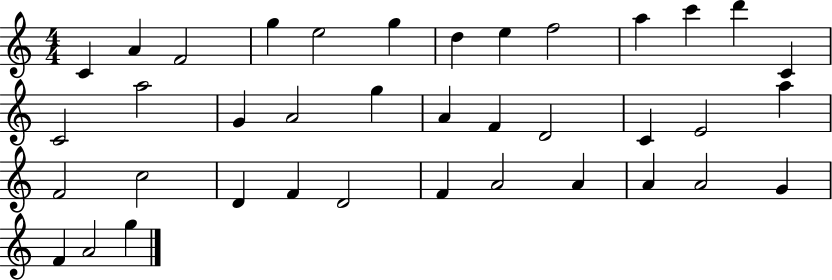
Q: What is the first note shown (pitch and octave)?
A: C4